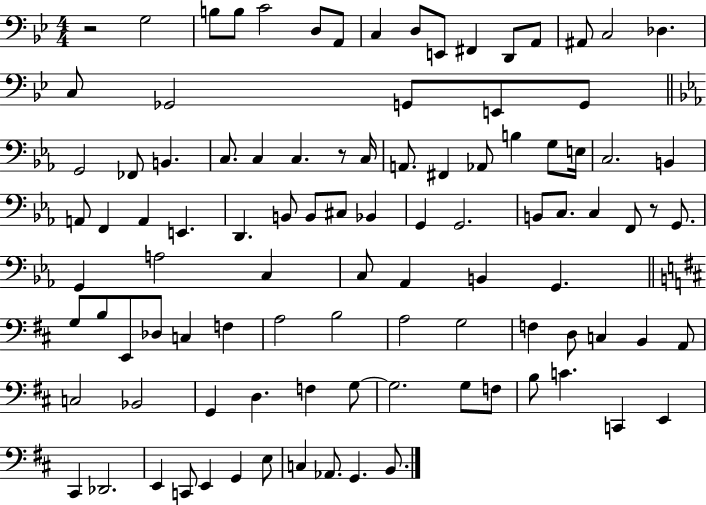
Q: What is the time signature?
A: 4/4